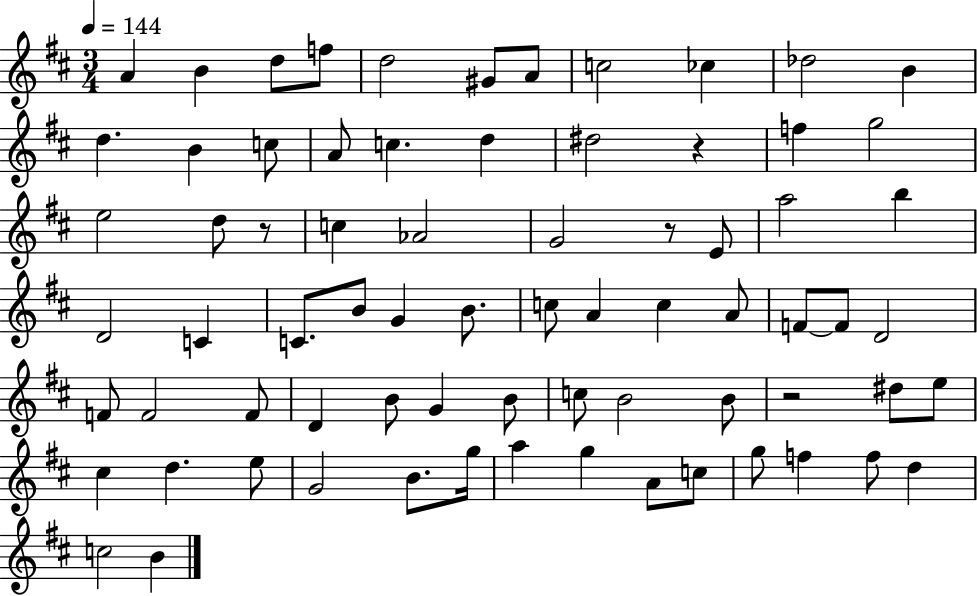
A4/q B4/q D5/e F5/e D5/h G#4/e A4/e C5/h Cb5/q Db5/h B4/q D5/q. B4/q C5/e A4/e C5/q. D5/q D#5/h R/q F5/q G5/h E5/h D5/e R/e C5/q Ab4/h G4/h R/e E4/e A5/h B5/q D4/h C4/q C4/e. B4/e G4/q B4/e. C5/e A4/q C5/q A4/e F4/e F4/e D4/h F4/e F4/h F4/e D4/q B4/e G4/q B4/e C5/e B4/h B4/e R/h D#5/e E5/e C#5/q D5/q. E5/e G4/h B4/e. G5/s A5/q G5/q A4/e C5/e G5/e F5/q F5/e D5/q C5/h B4/q